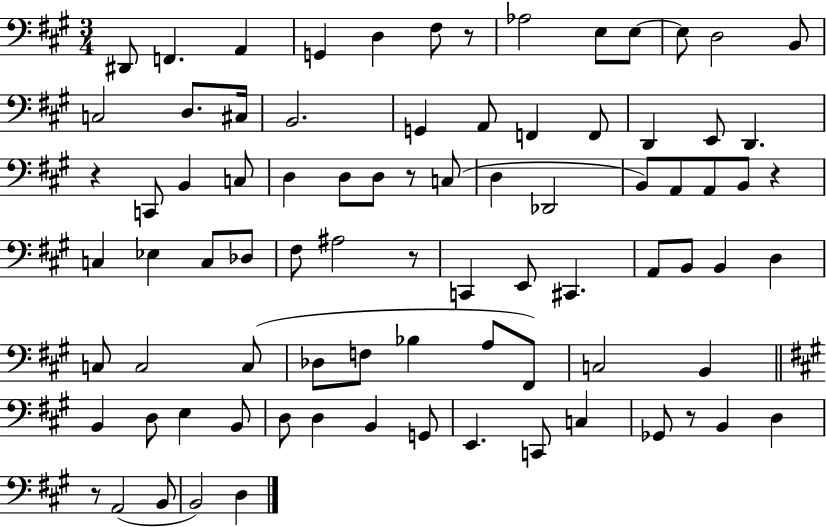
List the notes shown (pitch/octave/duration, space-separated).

D#2/e F2/q. A2/q G2/q D3/q F#3/e R/e Ab3/h E3/e E3/e E3/e D3/h B2/e C3/h D3/e. C#3/s B2/h. G2/q A2/e F2/q F2/e D2/q E2/e D2/q. R/q C2/e B2/q C3/e D3/q D3/e D3/e R/e C3/e D3/q Db2/h B2/e A2/e A2/e B2/e R/q C3/q Eb3/q C3/e Db3/e F#3/e A#3/h R/e C2/q E2/e C#2/q. A2/e B2/e B2/q D3/q C3/e C3/h C3/e Db3/e F3/e Bb3/q A3/e F#2/e C3/h B2/q B2/q D3/e E3/q B2/e D3/e D3/q B2/q G2/e E2/q. C2/e C3/q Gb2/e R/e B2/q D3/q R/e A2/h B2/e B2/h D3/q